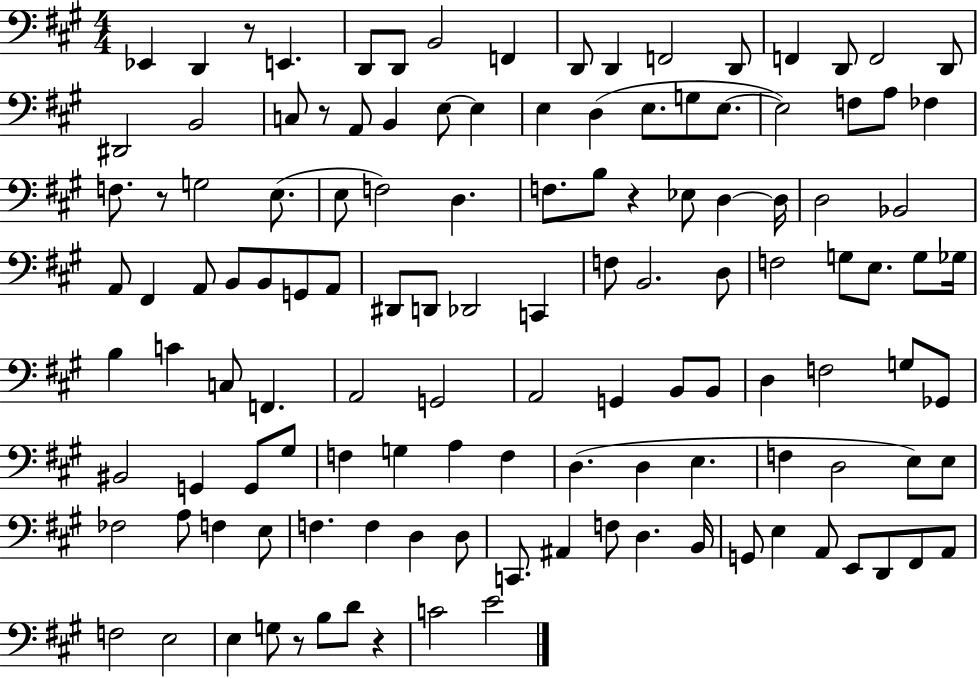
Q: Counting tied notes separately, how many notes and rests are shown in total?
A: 126